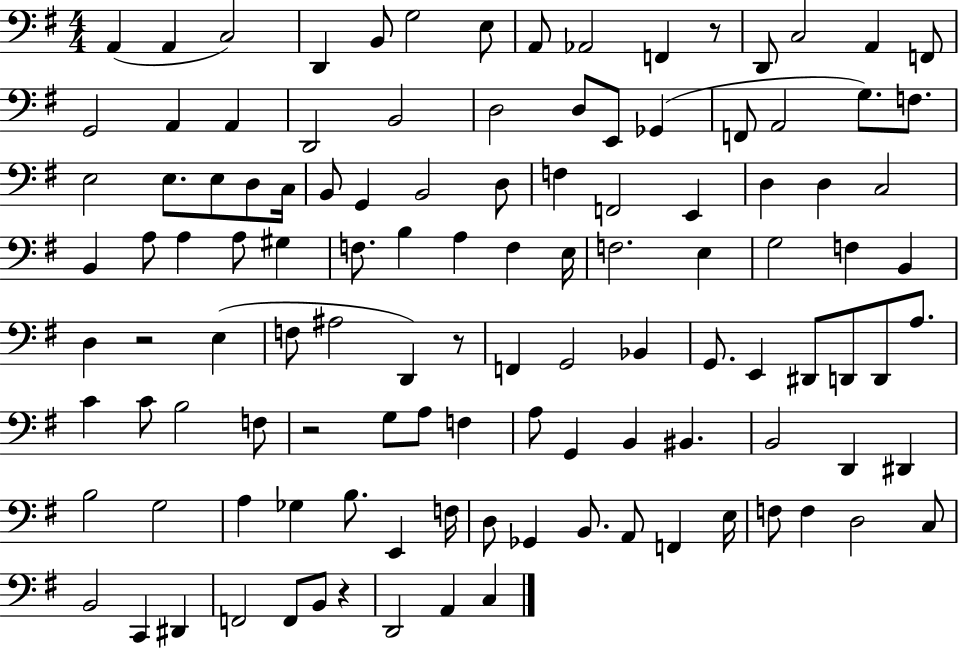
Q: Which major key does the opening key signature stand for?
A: G major